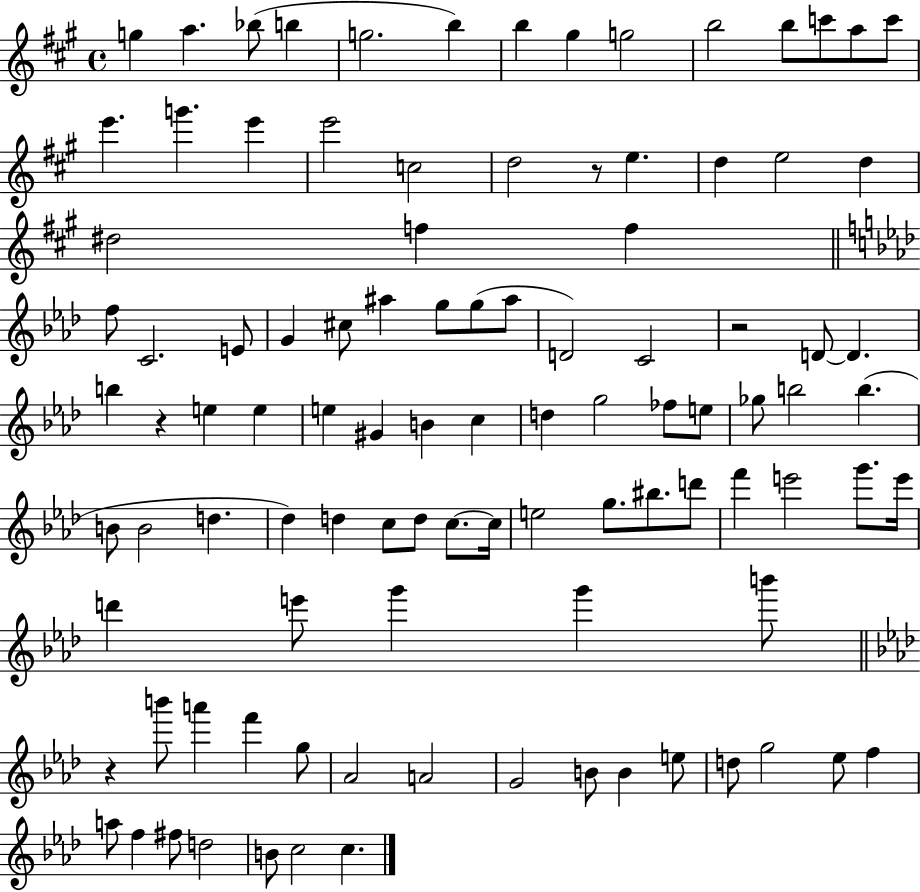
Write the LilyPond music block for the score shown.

{
  \clef treble
  \time 4/4
  \defaultTimeSignature
  \key a \major
  g''4 a''4. bes''8( b''4 | g''2. b''4) | b''4 gis''4 g''2 | b''2 b''8 c'''8 a''8 c'''8 | \break e'''4. g'''4. e'''4 | e'''2 c''2 | d''2 r8 e''4. | d''4 e''2 d''4 | \break dis''2 f''4 f''4 | \bar "||" \break \key aes \major f''8 c'2. e'8 | g'4 cis''8 ais''4 g''8 g''8( ais''8 | d'2) c'2 | r2 d'8~ d'4. | \break b''4 r4 e''4 e''4 | e''4 gis'4 b'4 c''4 | d''4 g''2 fes''8 e''8 | ges''8 b''2 b''4.( | \break b'8 b'2 d''4. | des''4) d''4 c''8 d''8 c''8.~ c''16 | e''2 g''8. bis''8. d'''8 | f'''4 e'''2 g'''8. e'''16 | \break d'''4 e'''8 g'''4 g'''4 b'''8 | \bar "||" \break \key f \minor r4 b'''8 a'''4 f'''4 g''8 | aes'2 a'2 | g'2 b'8 b'4 e''8 | d''8 g''2 ees''8 f''4 | \break a''8 f''4 fis''8 d''2 | b'8 c''2 c''4. | \bar "|."
}